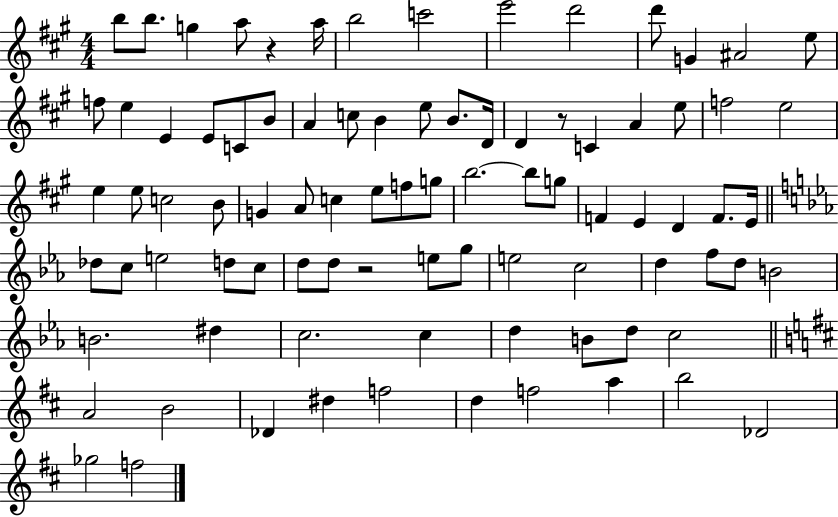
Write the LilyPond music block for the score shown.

{
  \clef treble
  \numericTimeSignature
  \time 4/4
  \key a \major
  b''8 b''8. g''4 a''8 r4 a''16 | b''2 c'''2 | e'''2 d'''2 | d'''8 g'4 ais'2 e''8 | \break f''8 e''4 e'4 e'8 c'8 b'8 | a'4 c''8 b'4 e''8 b'8. d'16 | d'4 r8 c'4 a'4 e''8 | f''2 e''2 | \break e''4 e''8 c''2 b'8 | g'4 a'8 c''4 e''8 f''8 g''8 | b''2.~ b''8 g''8 | f'4 e'4 d'4 f'8. e'16 | \break \bar "||" \break \key c \minor des''8 c''8 e''2 d''8 c''8 | d''8 d''8 r2 e''8 g''8 | e''2 c''2 | d''4 f''8 d''8 b'2 | \break b'2. dis''4 | c''2. c''4 | d''4 b'8 d''8 c''2 | \bar "||" \break \key d \major a'2 b'2 | des'4 dis''4 f''2 | d''4 f''2 a''4 | b''2 des'2 | \break ges''2 f''2 | \bar "|."
}